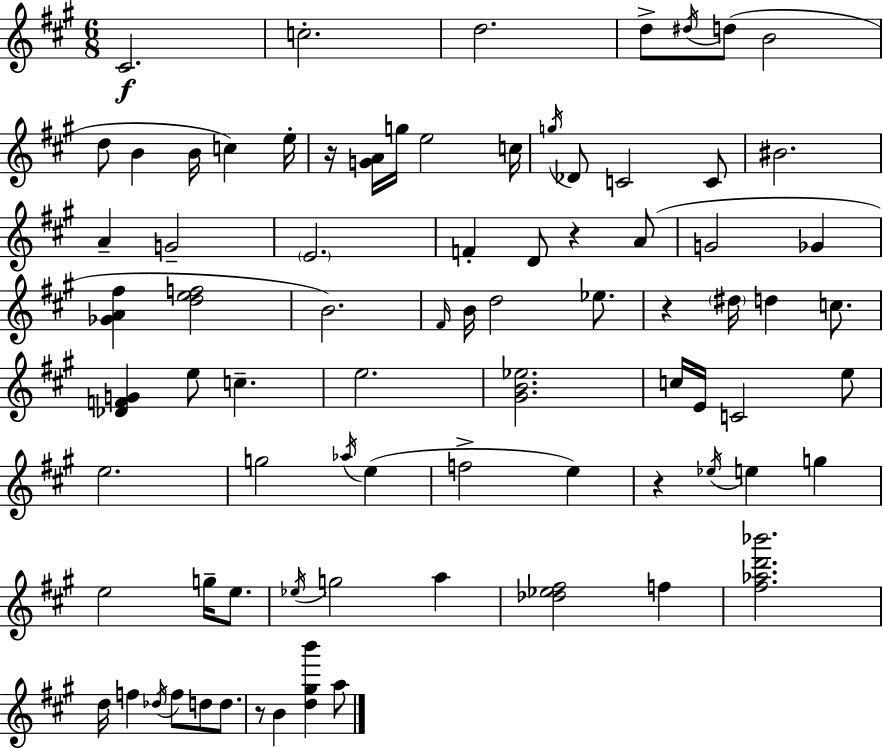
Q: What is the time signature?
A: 6/8